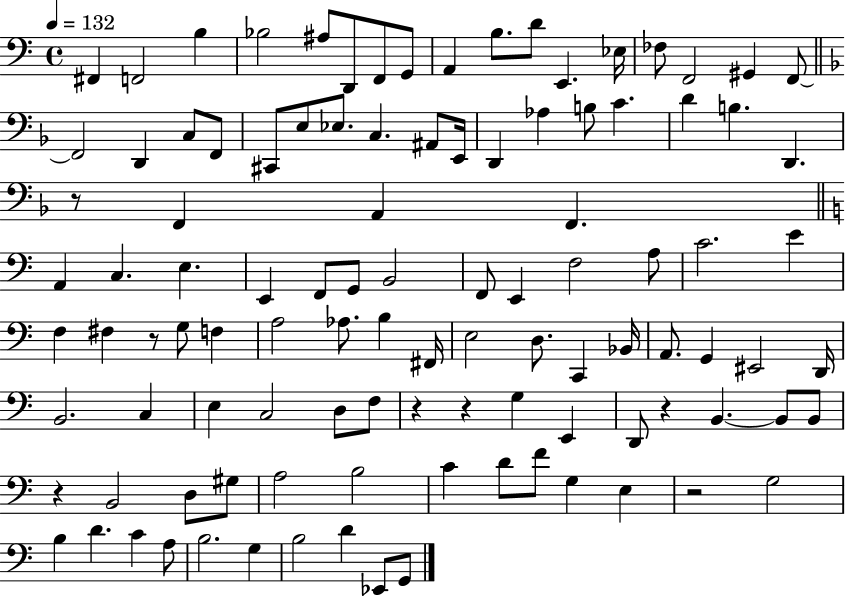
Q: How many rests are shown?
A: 7